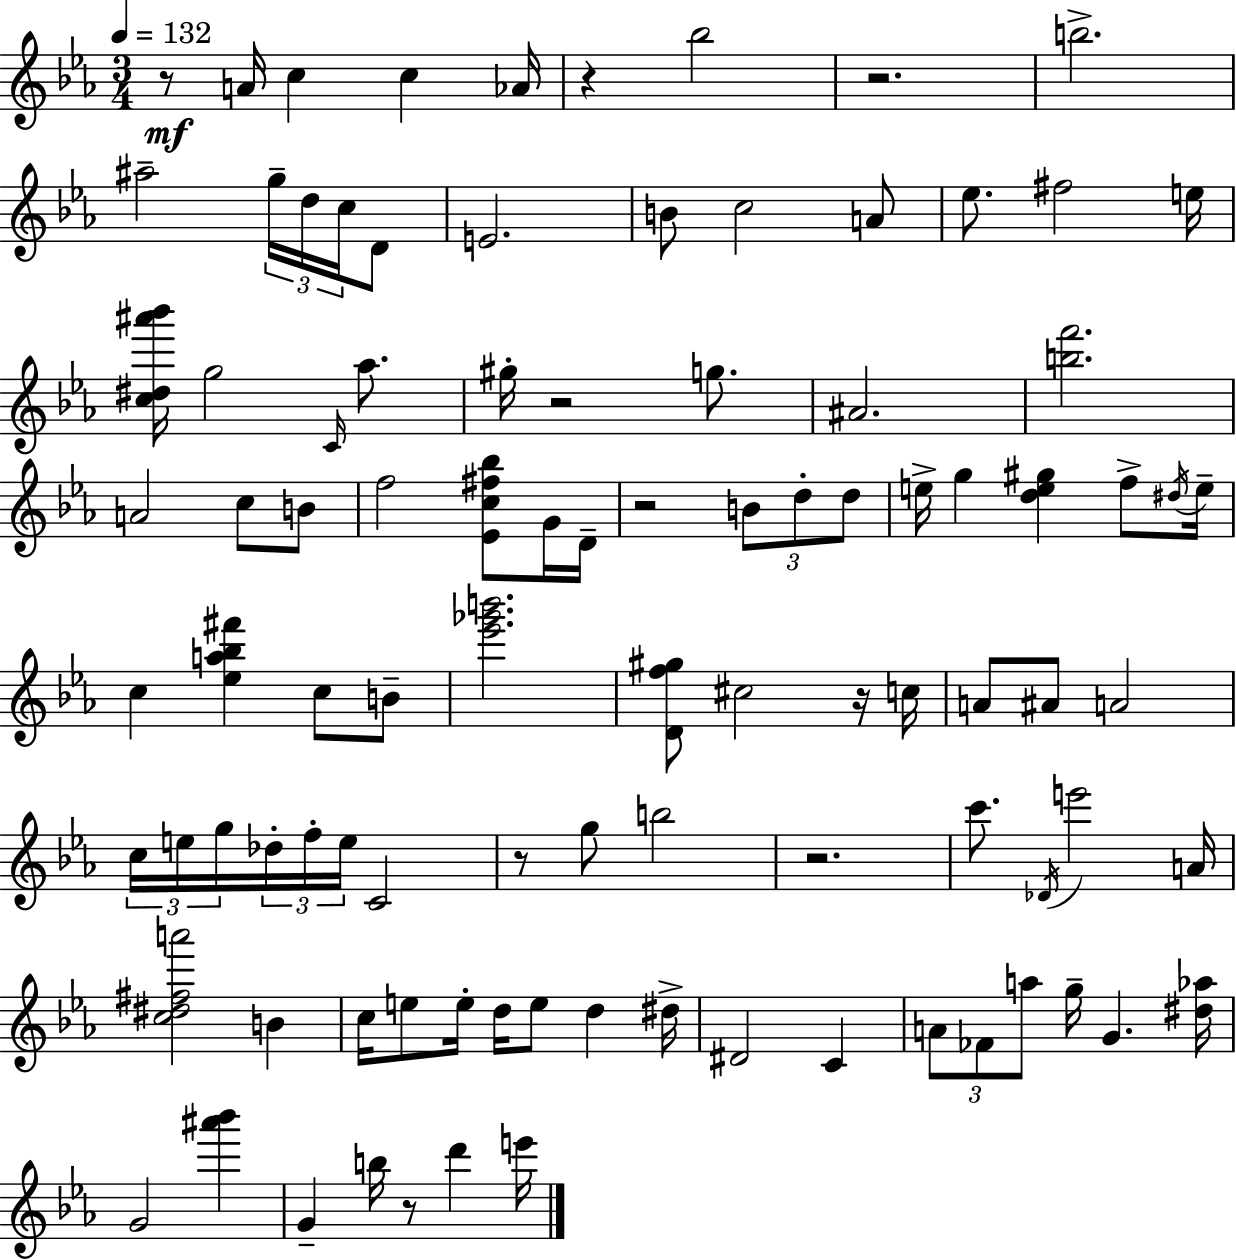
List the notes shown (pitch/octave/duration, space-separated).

R/e A4/s C5/q C5/q Ab4/s R/q Bb5/h R/h. B5/h. A#5/h 3(G5/s D5/s C5/s) D4/e E4/h. B4/e C5/h A4/e Eb5/e. F#5/h E5/s [C5,D#5,A#6,Bb6]/s G5/h {C4/s} Ab5/e. G#5/s R/h G5/e. A#4/h. [B5,F6]/h. A4/h C5/e B4/e F5/h [Eb4,C5,F#5,Bb5]/e G4/s D4/s R/h 3(B4/e D5/e D5/e) E5/s G5/q [D5,E5,G#5]/q F5/e {D#5/s} E5/s C5/q [Eb5,A5,Bb5,F#6]/q C5/e B4/e [Eb6,Gb6,B6]/h. [D4,F5,G#5]/e C#5/h R/s C5/s A4/e A#4/e A4/h 3(C5/s E5/s G5/s) 3(Db5/s F5/s E5/s) C4/h R/e G5/e B5/h R/h. C6/e. {Db4/s} E6/h A4/s [C5,D#5,F#5,A6]/h B4/q C5/s E5/e E5/s D5/s E5/e D5/q D#5/s D#4/h C4/q 3(A4/e Fb4/e A5/e) G5/s G4/q. [D#5,Ab5]/s G4/h [A#6,Bb6]/q G4/q B5/s R/e D6/q E6/s